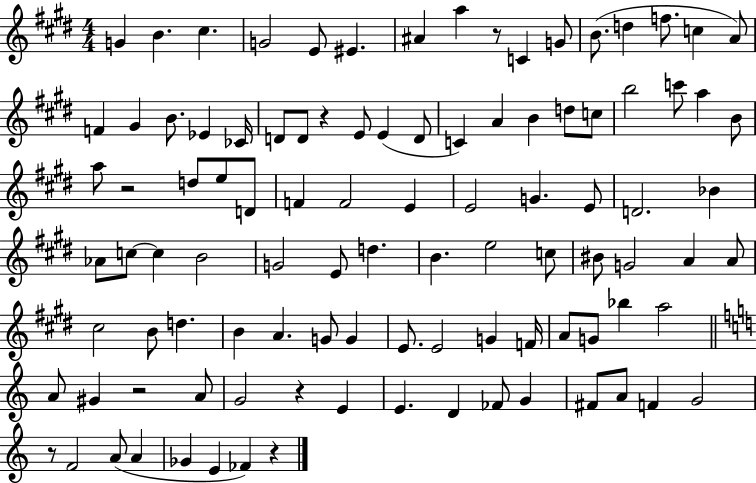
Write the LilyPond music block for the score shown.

{
  \clef treble
  \numericTimeSignature
  \time 4/4
  \key e \major
  g'4 b'4. cis''4. | g'2 e'8 eis'4. | ais'4 a''4 r8 c'4 g'8 | b'8.( d''4 f''8. c''4 a'8) | \break f'4 gis'4 b'8. ees'4 ces'16 | d'8 d'8 r4 e'8 e'4( d'8 | c'4) a'4 b'4 d''8 c''8 | b''2 c'''8 a''4 b'8 | \break a''8 r2 d''8 e''8 d'8 | f'4 f'2 e'4 | e'2 g'4. e'8 | d'2. bes'4 | \break aes'8 c''8~ c''4 b'2 | g'2 e'8 d''4. | b'4. e''2 c''8 | bis'8 g'2 a'4 a'8 | \break cis''2 b'8 d''4. | b'4 a'4. g'8 g'4 | e'8. e'2 g'4 f'16 | a'8 g'8 bes''4 a''2 | \break \bar "||" \break \key c \major a'8 gis'4 r2 a'8 | g'2 r4 e'4 | e'4. d'4 fes'8 g'4 | fis'8 a'8 f'4 g'2 | \break r8 f'2 a'8( a'4 | ges'4 e'4 fes'4) r4 | \bar "|."
}